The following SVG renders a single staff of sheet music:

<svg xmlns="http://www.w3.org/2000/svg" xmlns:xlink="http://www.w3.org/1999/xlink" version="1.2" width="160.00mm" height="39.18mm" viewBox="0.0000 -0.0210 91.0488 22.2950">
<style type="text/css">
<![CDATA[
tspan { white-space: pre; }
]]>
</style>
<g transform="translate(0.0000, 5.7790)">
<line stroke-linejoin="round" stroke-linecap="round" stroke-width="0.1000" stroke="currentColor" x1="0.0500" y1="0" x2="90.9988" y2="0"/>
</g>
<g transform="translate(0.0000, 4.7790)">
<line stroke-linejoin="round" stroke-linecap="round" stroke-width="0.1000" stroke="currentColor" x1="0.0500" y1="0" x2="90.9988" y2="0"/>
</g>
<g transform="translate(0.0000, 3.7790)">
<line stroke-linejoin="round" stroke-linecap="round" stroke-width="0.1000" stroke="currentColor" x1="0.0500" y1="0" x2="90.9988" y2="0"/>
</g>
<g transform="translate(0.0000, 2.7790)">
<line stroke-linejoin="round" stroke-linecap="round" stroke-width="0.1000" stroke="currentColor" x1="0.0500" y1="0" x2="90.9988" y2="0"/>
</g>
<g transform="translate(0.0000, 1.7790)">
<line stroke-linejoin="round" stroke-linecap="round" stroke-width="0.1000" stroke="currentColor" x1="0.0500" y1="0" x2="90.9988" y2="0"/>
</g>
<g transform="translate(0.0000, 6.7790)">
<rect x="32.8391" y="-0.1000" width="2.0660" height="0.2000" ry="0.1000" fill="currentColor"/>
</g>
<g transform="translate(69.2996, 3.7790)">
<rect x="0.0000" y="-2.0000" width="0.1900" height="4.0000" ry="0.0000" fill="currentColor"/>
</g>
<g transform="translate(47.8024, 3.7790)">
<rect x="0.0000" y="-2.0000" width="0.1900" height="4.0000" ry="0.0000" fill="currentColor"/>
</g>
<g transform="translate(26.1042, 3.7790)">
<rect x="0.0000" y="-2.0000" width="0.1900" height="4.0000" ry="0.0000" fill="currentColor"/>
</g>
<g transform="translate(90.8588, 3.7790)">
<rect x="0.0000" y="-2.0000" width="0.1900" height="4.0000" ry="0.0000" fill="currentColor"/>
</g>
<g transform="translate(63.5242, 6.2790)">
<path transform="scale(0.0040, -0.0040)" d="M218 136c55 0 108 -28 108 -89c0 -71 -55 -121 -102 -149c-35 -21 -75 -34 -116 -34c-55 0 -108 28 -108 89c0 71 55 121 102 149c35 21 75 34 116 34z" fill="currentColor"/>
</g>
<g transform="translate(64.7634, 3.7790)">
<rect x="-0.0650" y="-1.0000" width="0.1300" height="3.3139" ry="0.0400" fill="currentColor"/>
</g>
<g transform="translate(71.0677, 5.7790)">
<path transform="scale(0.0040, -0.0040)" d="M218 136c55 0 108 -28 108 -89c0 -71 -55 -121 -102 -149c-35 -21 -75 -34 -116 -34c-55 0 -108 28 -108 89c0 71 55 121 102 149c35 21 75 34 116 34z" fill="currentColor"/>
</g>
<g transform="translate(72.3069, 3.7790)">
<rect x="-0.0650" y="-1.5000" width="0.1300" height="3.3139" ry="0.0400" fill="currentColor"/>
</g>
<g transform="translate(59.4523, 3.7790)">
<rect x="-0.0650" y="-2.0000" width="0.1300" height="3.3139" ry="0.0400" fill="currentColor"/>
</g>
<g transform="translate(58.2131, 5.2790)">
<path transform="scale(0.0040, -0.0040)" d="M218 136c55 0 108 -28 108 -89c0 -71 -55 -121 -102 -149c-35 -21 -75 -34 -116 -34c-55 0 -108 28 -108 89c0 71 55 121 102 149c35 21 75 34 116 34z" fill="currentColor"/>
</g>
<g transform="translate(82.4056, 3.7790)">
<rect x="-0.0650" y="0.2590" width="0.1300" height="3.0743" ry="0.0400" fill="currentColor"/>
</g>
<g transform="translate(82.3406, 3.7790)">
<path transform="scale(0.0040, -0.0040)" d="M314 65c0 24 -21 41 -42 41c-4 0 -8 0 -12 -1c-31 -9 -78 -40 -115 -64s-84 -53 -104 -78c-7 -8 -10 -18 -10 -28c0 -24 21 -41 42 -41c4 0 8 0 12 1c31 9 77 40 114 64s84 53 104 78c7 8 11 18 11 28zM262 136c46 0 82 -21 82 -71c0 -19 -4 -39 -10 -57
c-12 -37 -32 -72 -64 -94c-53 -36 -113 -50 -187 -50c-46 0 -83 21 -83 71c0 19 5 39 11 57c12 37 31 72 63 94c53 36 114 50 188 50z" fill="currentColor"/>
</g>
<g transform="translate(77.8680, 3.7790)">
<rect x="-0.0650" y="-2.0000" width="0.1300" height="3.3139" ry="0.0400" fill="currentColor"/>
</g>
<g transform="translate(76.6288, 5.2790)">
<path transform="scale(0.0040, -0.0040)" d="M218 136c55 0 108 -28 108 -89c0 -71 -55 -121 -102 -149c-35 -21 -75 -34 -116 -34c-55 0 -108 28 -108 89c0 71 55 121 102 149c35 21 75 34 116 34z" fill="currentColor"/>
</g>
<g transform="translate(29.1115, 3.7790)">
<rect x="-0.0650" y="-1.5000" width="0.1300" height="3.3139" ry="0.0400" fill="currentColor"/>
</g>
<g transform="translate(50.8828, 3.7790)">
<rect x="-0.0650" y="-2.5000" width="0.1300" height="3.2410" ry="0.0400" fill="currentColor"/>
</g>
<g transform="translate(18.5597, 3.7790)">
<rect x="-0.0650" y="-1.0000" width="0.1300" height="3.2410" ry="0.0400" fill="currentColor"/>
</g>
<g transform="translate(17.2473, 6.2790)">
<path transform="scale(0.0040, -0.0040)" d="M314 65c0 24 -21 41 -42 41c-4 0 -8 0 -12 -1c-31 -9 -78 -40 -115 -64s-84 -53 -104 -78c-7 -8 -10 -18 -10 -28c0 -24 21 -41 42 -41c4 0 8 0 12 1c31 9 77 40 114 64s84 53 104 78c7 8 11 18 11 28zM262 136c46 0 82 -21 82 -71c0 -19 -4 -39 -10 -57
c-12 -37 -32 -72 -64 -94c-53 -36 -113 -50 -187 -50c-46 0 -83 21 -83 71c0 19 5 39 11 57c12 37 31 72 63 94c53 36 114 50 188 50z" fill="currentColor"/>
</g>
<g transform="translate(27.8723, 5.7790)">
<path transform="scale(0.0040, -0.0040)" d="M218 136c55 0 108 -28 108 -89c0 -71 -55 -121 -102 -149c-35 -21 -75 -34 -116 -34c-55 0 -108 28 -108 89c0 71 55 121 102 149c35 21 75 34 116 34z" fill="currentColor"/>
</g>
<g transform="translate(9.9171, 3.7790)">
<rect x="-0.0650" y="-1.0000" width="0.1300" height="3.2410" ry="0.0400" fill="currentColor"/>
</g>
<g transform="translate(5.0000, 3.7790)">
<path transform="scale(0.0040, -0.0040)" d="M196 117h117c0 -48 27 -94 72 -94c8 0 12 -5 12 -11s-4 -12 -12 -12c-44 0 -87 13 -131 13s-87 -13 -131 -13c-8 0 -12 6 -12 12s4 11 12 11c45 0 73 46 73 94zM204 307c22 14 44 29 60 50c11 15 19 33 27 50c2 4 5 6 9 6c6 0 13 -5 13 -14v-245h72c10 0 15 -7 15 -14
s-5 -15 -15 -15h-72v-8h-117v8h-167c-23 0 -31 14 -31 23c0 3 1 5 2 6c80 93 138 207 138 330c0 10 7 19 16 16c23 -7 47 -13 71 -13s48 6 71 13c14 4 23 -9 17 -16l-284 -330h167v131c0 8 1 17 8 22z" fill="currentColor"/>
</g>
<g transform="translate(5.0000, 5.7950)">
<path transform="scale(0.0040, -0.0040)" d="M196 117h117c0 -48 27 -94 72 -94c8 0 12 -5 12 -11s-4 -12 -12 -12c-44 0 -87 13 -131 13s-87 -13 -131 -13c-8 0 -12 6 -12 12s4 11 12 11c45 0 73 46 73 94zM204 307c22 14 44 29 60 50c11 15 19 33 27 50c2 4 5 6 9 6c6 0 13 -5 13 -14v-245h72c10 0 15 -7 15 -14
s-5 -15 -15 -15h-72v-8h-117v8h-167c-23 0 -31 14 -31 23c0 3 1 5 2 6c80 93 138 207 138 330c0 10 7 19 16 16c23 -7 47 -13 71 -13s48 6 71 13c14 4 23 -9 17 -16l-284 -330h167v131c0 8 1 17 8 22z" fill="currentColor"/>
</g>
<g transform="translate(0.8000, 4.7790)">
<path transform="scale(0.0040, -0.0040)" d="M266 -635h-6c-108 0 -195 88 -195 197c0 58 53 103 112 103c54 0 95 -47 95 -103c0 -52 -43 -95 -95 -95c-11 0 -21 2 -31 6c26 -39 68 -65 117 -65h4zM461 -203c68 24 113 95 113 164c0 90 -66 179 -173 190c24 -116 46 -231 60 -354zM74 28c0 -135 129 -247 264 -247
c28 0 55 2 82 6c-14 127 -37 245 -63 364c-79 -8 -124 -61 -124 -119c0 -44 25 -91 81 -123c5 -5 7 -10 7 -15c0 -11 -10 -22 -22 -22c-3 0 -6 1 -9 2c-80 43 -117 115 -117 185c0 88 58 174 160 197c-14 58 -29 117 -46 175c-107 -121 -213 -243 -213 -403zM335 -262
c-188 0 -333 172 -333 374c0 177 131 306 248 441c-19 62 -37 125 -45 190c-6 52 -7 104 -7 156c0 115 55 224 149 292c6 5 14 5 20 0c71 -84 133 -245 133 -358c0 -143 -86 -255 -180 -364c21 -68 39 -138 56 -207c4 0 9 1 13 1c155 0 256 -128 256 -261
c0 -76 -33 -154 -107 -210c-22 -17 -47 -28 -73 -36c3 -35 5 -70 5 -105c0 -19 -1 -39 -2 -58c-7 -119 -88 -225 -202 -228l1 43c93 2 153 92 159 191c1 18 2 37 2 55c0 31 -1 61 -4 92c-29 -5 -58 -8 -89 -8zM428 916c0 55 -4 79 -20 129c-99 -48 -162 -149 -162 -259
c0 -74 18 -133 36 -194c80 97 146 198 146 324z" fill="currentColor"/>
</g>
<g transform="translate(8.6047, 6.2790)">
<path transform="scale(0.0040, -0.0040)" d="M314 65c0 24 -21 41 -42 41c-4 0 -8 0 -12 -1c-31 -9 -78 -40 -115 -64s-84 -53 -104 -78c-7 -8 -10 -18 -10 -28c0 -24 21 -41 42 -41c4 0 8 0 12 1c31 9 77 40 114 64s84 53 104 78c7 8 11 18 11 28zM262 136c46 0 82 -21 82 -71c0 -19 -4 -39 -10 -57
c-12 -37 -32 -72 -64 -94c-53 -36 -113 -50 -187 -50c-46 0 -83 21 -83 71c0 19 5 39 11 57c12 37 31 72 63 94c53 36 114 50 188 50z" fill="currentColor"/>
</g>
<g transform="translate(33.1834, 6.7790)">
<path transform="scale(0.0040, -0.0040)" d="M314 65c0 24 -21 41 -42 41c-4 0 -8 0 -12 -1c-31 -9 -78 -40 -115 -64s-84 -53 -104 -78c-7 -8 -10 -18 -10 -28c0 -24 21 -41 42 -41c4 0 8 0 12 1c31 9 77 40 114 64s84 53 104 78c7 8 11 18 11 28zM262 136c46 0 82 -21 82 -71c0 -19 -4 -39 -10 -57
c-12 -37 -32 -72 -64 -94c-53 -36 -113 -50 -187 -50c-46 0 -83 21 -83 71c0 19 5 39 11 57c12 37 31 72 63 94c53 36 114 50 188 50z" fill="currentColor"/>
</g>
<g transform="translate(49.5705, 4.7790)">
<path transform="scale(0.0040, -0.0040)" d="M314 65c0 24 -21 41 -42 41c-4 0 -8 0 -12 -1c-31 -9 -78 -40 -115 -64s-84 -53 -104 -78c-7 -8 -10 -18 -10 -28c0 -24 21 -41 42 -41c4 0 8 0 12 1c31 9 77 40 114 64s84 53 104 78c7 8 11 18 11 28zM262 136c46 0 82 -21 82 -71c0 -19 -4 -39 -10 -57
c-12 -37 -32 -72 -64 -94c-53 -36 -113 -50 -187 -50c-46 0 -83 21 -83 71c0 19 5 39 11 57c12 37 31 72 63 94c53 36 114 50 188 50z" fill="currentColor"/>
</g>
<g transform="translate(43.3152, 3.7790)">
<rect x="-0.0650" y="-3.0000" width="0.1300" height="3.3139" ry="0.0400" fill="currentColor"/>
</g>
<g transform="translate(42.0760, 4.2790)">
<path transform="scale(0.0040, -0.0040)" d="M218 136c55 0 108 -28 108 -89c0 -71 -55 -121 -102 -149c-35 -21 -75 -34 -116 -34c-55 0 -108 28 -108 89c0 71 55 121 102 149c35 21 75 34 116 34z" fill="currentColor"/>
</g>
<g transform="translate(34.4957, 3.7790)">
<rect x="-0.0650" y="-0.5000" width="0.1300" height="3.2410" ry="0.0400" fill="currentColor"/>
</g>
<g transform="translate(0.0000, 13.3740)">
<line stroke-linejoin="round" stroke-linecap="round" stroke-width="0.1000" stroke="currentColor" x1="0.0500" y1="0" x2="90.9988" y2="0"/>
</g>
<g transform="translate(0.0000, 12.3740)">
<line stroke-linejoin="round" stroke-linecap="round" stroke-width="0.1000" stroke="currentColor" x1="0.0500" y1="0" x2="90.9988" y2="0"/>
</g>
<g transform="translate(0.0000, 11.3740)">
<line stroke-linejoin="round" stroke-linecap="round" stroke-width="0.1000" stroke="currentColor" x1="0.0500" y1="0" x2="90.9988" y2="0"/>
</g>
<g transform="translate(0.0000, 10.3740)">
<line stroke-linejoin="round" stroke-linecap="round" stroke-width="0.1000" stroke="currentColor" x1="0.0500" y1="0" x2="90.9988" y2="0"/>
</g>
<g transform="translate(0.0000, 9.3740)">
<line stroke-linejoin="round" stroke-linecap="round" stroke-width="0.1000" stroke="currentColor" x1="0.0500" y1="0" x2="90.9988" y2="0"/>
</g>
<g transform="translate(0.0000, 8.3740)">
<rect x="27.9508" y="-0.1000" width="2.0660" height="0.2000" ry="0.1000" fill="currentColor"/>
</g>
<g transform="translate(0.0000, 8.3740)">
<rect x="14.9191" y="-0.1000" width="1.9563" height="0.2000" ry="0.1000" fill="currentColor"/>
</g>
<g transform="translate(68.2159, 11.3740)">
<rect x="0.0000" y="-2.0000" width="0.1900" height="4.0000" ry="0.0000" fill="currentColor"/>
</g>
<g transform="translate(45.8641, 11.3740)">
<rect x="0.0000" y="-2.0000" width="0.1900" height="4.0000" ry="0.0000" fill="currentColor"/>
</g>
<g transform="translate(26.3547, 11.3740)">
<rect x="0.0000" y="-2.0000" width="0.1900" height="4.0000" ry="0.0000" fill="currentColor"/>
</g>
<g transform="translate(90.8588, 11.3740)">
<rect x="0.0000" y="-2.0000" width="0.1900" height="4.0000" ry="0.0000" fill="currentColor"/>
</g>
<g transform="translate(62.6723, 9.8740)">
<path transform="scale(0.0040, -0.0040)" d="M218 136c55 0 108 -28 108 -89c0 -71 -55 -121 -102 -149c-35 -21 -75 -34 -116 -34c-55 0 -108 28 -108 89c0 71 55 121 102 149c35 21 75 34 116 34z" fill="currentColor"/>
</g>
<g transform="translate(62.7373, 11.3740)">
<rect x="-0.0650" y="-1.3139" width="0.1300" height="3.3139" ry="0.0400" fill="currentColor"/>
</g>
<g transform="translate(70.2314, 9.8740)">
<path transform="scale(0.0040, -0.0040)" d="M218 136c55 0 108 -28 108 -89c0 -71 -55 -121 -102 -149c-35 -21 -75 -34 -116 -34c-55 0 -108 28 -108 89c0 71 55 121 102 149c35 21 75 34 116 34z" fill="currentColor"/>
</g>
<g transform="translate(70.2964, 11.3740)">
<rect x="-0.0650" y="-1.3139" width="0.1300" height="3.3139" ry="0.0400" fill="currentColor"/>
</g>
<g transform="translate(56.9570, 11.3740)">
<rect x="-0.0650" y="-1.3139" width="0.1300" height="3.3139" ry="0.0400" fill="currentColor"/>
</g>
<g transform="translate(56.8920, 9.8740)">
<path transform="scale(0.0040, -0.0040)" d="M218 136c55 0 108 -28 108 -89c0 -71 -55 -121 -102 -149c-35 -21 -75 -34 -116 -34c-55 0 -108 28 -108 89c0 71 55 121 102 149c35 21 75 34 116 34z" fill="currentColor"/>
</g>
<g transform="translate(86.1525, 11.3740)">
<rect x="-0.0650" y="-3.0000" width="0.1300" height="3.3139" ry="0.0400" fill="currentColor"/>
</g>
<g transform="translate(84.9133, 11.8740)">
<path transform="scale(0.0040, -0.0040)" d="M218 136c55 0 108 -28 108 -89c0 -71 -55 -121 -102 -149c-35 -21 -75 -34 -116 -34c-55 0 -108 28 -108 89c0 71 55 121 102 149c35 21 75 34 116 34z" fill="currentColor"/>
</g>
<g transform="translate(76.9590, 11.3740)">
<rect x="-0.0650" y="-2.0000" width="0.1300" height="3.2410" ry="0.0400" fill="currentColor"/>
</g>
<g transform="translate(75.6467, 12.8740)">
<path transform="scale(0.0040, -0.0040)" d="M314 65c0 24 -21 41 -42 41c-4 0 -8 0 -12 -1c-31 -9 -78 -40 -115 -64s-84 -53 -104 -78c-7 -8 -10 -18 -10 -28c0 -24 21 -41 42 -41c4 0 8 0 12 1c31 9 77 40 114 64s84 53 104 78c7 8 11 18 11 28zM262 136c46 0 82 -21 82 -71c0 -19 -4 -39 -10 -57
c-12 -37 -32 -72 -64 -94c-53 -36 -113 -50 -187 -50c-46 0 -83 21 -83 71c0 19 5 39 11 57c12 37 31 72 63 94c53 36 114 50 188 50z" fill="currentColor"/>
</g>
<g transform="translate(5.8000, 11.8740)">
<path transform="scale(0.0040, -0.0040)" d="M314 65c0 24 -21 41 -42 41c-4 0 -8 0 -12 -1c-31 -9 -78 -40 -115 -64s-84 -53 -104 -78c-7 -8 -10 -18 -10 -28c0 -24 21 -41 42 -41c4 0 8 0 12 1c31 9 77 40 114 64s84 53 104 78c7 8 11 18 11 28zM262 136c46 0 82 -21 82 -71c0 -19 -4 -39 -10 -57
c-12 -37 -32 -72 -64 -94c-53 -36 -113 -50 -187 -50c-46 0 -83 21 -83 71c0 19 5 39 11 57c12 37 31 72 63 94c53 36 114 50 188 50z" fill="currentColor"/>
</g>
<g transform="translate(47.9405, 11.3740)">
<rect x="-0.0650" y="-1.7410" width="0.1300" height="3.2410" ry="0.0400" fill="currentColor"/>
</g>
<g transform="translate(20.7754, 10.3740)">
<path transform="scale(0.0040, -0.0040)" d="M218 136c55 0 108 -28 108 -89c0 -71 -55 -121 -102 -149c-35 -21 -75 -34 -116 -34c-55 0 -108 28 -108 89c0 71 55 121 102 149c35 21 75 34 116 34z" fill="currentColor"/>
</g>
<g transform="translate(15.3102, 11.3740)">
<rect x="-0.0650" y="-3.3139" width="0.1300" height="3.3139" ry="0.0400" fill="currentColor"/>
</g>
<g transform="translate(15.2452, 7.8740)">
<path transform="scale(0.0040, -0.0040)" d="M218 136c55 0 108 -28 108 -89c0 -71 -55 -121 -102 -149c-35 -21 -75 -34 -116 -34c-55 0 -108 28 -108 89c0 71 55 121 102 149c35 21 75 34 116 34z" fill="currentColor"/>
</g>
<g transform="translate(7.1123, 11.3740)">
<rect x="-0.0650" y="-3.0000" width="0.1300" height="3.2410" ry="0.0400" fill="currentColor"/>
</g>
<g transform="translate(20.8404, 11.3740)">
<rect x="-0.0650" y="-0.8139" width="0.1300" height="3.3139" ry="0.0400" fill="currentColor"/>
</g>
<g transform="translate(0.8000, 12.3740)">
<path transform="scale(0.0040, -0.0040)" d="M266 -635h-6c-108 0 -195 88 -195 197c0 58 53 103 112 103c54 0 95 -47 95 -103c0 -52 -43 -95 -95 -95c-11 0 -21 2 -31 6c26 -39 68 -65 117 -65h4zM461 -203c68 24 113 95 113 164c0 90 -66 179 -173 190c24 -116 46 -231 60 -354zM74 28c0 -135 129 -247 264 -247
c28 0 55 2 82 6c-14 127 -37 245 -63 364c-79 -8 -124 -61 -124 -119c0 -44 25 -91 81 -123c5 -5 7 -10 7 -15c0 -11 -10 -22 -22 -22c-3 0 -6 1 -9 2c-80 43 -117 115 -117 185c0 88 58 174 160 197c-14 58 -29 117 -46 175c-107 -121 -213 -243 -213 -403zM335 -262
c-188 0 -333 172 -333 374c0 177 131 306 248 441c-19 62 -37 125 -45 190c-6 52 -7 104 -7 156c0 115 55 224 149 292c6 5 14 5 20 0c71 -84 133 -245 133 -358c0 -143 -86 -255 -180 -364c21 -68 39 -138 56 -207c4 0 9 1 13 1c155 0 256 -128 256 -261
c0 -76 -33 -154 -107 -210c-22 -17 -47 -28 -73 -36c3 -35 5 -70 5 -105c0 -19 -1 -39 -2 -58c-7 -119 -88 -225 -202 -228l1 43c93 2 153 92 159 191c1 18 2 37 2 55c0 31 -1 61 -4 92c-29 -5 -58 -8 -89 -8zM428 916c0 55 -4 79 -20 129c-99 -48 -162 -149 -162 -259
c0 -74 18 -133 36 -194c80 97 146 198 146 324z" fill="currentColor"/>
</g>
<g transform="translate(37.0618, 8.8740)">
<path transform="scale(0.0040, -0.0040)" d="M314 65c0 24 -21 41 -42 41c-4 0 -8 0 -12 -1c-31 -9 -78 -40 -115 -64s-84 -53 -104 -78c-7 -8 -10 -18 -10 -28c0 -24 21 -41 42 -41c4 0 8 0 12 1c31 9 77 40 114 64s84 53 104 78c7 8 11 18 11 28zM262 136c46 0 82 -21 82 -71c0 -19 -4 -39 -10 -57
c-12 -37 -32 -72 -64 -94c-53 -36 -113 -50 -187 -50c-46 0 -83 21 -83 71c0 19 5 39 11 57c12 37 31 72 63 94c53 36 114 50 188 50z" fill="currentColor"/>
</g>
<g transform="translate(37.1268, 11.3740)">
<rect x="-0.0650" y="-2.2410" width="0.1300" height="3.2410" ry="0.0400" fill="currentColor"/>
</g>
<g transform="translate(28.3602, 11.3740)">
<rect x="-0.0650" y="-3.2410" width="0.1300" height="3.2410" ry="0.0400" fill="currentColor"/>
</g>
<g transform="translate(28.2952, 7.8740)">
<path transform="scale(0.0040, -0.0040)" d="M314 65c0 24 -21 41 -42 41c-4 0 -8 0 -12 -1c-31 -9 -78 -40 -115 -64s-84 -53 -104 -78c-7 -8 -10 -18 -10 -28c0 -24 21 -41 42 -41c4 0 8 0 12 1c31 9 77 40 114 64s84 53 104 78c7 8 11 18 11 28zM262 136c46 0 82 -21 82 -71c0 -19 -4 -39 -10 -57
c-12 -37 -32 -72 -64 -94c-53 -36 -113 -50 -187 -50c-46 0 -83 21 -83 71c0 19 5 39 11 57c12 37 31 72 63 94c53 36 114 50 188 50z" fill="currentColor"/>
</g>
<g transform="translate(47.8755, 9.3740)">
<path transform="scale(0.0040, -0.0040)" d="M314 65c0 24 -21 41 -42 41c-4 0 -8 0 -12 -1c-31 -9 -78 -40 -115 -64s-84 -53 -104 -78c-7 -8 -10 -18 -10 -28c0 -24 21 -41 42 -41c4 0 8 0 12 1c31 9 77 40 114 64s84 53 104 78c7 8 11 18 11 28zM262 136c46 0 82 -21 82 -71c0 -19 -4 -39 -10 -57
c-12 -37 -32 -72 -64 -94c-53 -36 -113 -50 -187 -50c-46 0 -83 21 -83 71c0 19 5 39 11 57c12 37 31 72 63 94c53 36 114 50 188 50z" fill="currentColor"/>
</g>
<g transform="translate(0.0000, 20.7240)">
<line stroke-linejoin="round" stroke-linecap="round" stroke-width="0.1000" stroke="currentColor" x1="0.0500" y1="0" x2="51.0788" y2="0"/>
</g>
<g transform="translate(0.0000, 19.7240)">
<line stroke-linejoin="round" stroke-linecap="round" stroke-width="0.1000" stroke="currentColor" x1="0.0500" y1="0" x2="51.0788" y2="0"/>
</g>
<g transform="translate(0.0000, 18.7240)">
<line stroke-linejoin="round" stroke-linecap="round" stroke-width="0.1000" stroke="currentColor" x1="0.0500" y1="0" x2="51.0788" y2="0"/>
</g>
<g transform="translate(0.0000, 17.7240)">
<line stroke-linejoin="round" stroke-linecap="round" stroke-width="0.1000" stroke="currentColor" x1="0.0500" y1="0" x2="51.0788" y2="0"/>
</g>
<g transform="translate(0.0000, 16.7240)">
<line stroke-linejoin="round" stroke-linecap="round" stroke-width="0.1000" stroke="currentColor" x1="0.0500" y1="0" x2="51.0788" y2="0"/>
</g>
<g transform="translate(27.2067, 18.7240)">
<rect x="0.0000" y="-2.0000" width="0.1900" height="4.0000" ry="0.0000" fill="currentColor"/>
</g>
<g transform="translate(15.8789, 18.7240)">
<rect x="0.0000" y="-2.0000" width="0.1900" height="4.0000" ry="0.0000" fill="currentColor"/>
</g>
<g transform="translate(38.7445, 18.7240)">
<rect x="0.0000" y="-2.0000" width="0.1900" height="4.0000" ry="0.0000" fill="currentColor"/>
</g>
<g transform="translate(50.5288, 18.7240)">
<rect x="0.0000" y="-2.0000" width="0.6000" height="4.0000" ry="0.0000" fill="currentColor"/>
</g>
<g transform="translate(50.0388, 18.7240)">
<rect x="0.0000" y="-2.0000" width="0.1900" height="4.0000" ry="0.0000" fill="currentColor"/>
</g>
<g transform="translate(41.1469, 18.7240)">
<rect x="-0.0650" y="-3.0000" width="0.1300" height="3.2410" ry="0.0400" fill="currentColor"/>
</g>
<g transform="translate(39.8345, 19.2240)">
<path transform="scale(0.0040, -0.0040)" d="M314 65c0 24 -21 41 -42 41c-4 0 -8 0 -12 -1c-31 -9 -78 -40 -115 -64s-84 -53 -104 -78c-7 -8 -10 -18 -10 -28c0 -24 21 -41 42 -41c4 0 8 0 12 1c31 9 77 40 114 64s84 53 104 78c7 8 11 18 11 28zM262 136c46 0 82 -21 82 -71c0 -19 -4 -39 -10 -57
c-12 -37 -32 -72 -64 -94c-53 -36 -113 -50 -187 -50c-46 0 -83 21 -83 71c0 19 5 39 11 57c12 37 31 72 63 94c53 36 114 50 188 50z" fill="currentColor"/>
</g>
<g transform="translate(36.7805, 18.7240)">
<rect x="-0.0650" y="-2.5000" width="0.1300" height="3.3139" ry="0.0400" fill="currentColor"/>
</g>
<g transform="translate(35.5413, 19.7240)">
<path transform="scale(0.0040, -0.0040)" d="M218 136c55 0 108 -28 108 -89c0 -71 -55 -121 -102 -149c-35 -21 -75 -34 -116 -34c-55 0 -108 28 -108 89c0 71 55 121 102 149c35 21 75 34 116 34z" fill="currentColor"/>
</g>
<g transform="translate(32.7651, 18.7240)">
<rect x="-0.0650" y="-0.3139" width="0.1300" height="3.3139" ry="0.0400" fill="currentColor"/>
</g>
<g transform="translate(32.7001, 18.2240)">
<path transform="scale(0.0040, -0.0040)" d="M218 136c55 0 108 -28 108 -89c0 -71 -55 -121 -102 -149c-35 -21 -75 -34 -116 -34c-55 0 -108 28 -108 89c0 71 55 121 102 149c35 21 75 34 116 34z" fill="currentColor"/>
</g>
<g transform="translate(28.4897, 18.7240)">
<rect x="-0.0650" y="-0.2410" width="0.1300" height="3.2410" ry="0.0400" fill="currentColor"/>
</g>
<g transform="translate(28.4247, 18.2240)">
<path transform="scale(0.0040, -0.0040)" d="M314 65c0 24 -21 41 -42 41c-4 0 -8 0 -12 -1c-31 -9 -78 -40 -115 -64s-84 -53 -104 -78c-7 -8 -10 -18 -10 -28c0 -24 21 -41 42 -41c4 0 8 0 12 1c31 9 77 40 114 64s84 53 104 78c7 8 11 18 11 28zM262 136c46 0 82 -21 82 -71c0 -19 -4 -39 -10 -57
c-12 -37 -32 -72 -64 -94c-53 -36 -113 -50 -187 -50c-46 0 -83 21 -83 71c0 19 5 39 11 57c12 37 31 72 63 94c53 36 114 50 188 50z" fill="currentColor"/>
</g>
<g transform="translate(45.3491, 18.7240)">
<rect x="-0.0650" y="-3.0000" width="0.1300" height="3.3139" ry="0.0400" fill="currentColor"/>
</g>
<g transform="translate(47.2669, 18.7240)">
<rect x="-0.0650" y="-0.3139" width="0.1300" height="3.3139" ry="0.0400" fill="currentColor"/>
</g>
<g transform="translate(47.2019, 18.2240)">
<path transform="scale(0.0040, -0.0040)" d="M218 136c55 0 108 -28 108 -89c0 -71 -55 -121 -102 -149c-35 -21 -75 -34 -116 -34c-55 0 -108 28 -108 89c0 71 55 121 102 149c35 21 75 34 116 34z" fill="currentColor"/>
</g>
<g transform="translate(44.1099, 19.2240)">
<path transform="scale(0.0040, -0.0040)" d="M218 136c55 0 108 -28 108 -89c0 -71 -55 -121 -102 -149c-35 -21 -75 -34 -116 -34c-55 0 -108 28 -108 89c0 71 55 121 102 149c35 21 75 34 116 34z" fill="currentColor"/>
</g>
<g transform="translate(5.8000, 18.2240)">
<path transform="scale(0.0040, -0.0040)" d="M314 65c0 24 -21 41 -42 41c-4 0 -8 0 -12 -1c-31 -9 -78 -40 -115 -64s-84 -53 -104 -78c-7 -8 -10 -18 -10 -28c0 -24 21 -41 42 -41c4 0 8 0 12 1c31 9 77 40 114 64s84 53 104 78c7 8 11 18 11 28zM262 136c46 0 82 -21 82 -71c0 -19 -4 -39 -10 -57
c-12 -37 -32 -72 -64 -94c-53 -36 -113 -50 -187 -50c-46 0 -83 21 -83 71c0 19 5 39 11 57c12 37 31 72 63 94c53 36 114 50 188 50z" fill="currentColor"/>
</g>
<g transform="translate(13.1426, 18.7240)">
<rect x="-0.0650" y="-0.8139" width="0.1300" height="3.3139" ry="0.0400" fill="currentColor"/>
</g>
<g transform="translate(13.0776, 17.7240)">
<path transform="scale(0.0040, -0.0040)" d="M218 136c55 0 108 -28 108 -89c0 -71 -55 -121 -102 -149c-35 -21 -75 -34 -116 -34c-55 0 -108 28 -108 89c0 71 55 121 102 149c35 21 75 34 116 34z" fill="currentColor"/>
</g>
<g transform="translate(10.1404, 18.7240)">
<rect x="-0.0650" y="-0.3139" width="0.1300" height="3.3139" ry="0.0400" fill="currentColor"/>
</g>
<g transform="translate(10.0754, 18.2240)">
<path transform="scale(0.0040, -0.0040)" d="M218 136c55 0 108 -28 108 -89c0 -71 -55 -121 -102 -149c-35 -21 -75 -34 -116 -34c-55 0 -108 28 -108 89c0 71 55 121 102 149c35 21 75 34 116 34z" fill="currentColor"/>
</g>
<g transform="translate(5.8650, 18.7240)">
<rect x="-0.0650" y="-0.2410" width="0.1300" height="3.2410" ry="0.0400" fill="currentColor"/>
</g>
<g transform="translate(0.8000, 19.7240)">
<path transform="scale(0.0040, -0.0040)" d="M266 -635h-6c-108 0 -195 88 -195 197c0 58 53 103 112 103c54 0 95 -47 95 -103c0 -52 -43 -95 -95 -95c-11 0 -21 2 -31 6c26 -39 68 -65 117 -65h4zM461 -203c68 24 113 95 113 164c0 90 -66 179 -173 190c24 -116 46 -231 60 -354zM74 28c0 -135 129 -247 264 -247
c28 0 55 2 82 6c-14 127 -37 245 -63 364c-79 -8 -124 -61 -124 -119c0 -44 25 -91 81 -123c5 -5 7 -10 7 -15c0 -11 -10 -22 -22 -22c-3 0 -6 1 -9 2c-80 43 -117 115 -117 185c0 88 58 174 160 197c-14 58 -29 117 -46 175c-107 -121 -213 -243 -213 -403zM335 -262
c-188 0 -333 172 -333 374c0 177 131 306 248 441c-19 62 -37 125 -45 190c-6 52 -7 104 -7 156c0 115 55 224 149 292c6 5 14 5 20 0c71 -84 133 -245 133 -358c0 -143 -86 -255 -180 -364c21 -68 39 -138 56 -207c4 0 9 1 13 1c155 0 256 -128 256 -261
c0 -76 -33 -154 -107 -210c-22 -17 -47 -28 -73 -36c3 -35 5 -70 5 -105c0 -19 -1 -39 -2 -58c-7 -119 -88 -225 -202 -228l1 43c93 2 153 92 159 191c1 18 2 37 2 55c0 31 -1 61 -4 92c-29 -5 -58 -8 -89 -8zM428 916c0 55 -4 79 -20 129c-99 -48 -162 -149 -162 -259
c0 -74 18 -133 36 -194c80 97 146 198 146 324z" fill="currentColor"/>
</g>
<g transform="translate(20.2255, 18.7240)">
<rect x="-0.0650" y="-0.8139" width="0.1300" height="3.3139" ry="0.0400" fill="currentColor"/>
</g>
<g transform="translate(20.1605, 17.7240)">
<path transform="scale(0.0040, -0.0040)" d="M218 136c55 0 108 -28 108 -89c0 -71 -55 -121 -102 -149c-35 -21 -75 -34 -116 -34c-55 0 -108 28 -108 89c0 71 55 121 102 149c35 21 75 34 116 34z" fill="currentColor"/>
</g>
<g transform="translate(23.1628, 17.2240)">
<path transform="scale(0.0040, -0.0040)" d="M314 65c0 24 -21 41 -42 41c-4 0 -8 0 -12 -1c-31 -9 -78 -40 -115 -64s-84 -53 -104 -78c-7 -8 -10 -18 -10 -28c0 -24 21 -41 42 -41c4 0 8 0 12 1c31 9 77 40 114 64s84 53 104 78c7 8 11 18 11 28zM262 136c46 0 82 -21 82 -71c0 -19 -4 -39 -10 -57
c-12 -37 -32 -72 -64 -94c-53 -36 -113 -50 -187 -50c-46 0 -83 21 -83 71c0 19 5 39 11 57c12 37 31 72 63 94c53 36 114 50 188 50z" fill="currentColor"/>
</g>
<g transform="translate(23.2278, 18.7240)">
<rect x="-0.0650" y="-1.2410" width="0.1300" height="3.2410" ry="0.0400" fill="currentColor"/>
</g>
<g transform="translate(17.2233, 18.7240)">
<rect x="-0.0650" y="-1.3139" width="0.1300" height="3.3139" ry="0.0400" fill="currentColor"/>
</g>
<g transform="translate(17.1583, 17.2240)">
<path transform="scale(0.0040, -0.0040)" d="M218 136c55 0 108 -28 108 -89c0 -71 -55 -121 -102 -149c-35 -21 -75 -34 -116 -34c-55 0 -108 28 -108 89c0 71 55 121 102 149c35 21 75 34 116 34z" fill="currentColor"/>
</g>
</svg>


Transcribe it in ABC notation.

X:1
T:
M:4/4
L:1/8
K:C
D4 D4 | E2 C4 A2 | G4 F2 D2 | E2 F2 B4 |
A4 b2 d2 | b4 g4 | f4 e2 e2 | e2 F4 A2 |
c4 c2 d2 | e2 d2 e4 | c4 c2 G2 | A4 A2 c2 |]